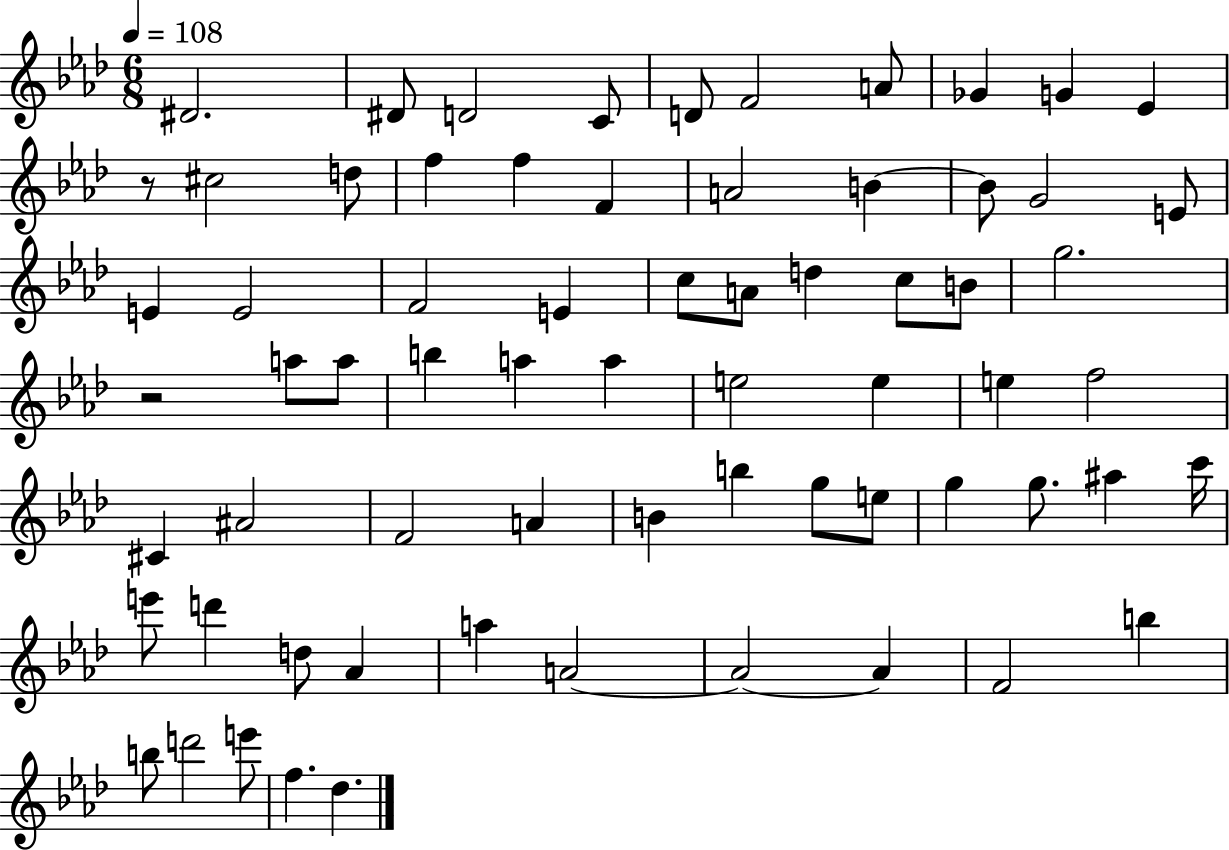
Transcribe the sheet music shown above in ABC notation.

X:1
T:
M:6/8
L:1/8
Q:1/4=108
K:Ab
^D6 | ^D =D4 C | =D F4 =A | _G2 =G2 E2 |
z ^c4 =d | f2 f2 F2 | =A4 =B2- | =B G4 =E |
=E2 =E4 | F4 =E2 | c =A =d2 c =B | g6 |
z4 =a =a | =b2 =a2 =a2 | =e4 =e2 | =e2 f4 |
^C2 ^A4 | F4 =A2 | =B2 =b2 g =e | g2 g3/2 ^a2 c'/2 |
=e' =d'2 =d A2 | =a2 =A4- | =A4- =A2 | F4 =b2 |
=b =d'4 =e' | f3 d3 |]